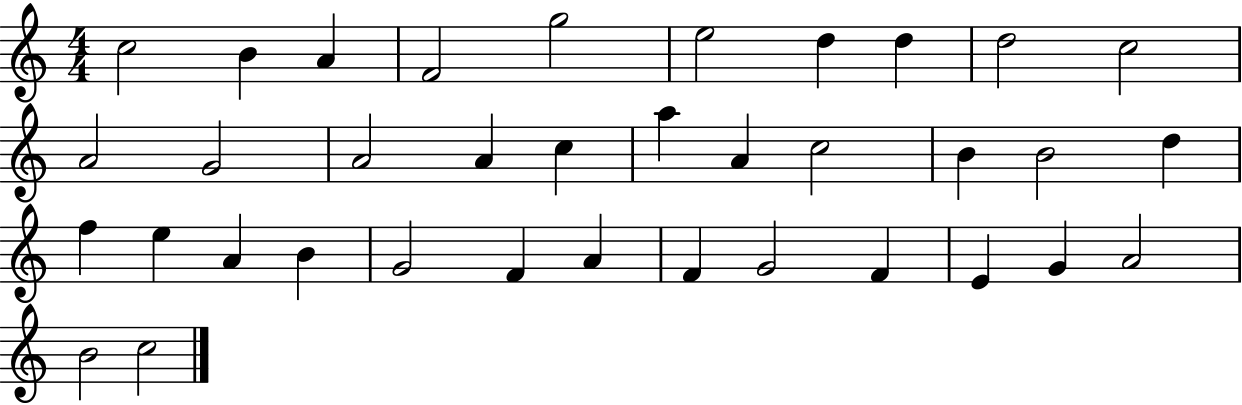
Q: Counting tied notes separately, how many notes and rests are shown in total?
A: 36